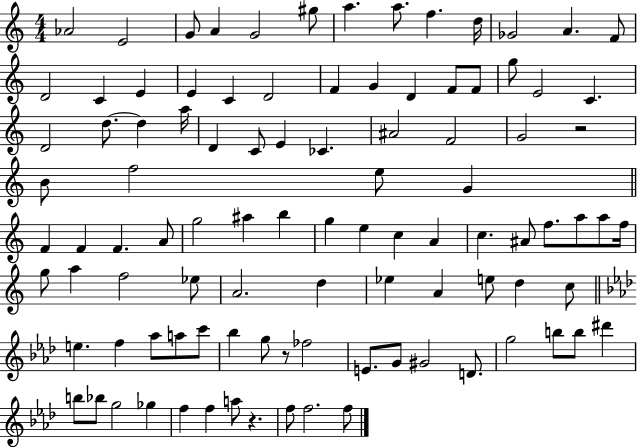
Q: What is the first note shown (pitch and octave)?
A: Ab4